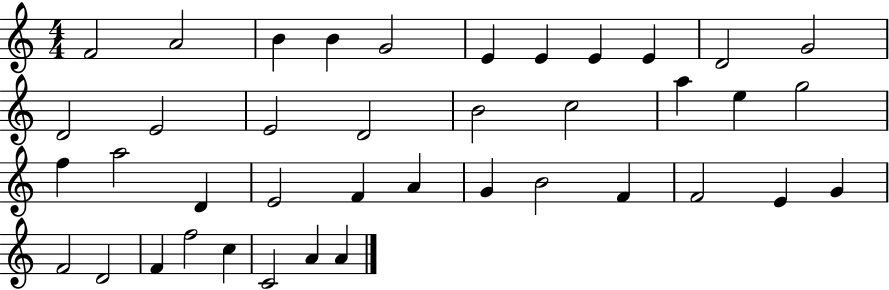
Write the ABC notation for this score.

X:1
T:
M:4/4
L:1/8
K:C
F4 A4 | B2 B2 G4 | E2 E2 E2 E2 | D4 G4 |
D4 E4 | E4 D4 | B4 c4 | a2 e2 g4 |
f2 a4 D2 | E4 F2 A2 | G2 B4 F2 | F4 E2 G2 |
F4 D4 | F2 f4 c2 | C4 A2 A2 |]